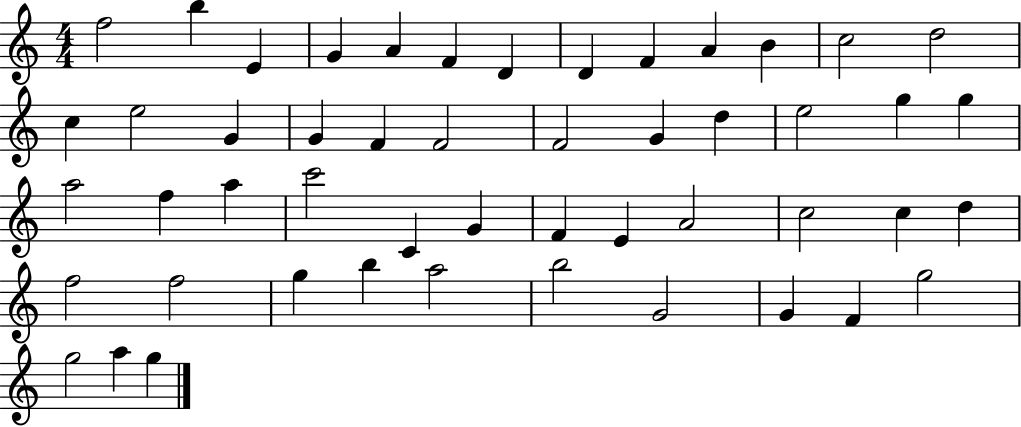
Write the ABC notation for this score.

X:1
T:
M:4/4
L:1/8
K:C
f4 b2 E2 | G2 A2 F2 D2 | D2 F2 A2 B2 | c4 d4 |
c2 e4 G2 | G2 F2 F4 | F4 G2 d2 | e4 g2 g2 |
a4 f2 a2 | c'4 C2 G2 | F2 E2 A4 | c4 c2 d2 |
f4 f4 | g2 b2 a4 | b4 G4 | G2 F2 g4 |
g4 a2 g2 |]